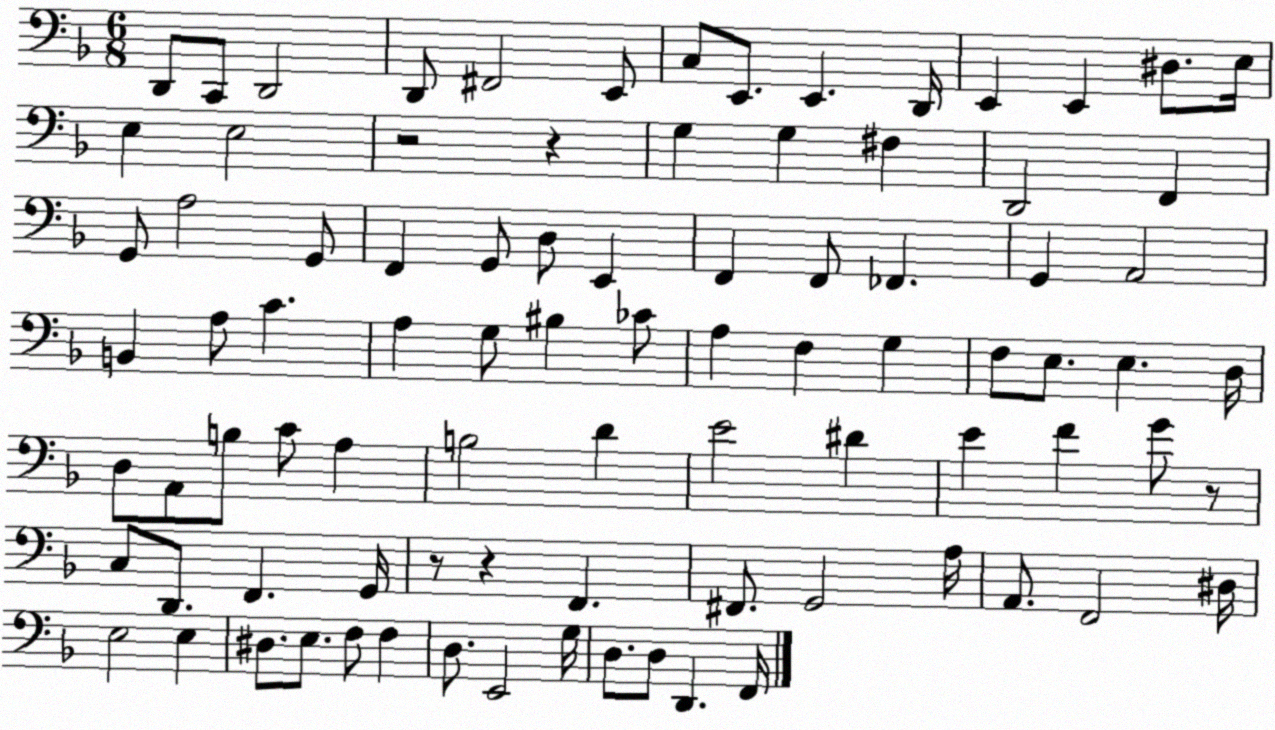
X:1
T:
M:6/8
L:1/8
K:F clef=bass
D,, C,, D,,4 | D,, ^F,,4 E,, | C, E,,3/2 E,,3 D,,/2 | E,,2 E,,2 ^D,3/2 E,/2 |
E,2 E,4 | z4 z2 | G,2 G,2 ^F,2 | D,,4 F,,2 |
G,, A,4 G,, | F,,2 G,, D, E,,2 | F,,2 F,, _F,,3 | G,,2 A,,4 |
=B,,2 A, C3 | A,2 G, ^B,2 _C | A,2 F,2 G,2 | F, E,3/2 E,3 D,/2 |
D, A,, =B, C A,2 | =B,4 D2 | E4 ^D2 | E2 F2 G z |
C, D,,3/2 F,,3 G,,/2 | z z2 F,,3 | ^F,,3/2 G,,4 A,/2 | A,,3/2 F,,4 ^D,/2 |
E,4 E,2 | ^D,3/2 E,3/2 F, F,2 | D,3/2 E,,4 G,/2 | D,3/2 D, D,,3 F,,/2 |]